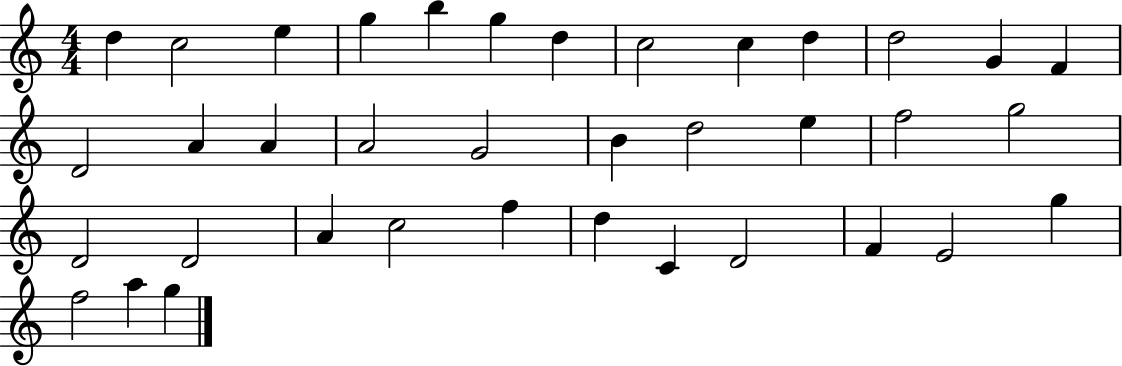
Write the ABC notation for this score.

X:1
T:
M:4/4
L:1/8
K:C
d2 c4 e2 | g2 b2 g2 d2 | c4 c2 d2 | d4 G2 F2 |
D4 A2 A2 | A4 G4 | B2 d4 e2 | f4 g4 |
D4 D4 | A2 c4 f2 | d2 C2 D4 | F2 E4 g2 |
f4 a2 g2 |]